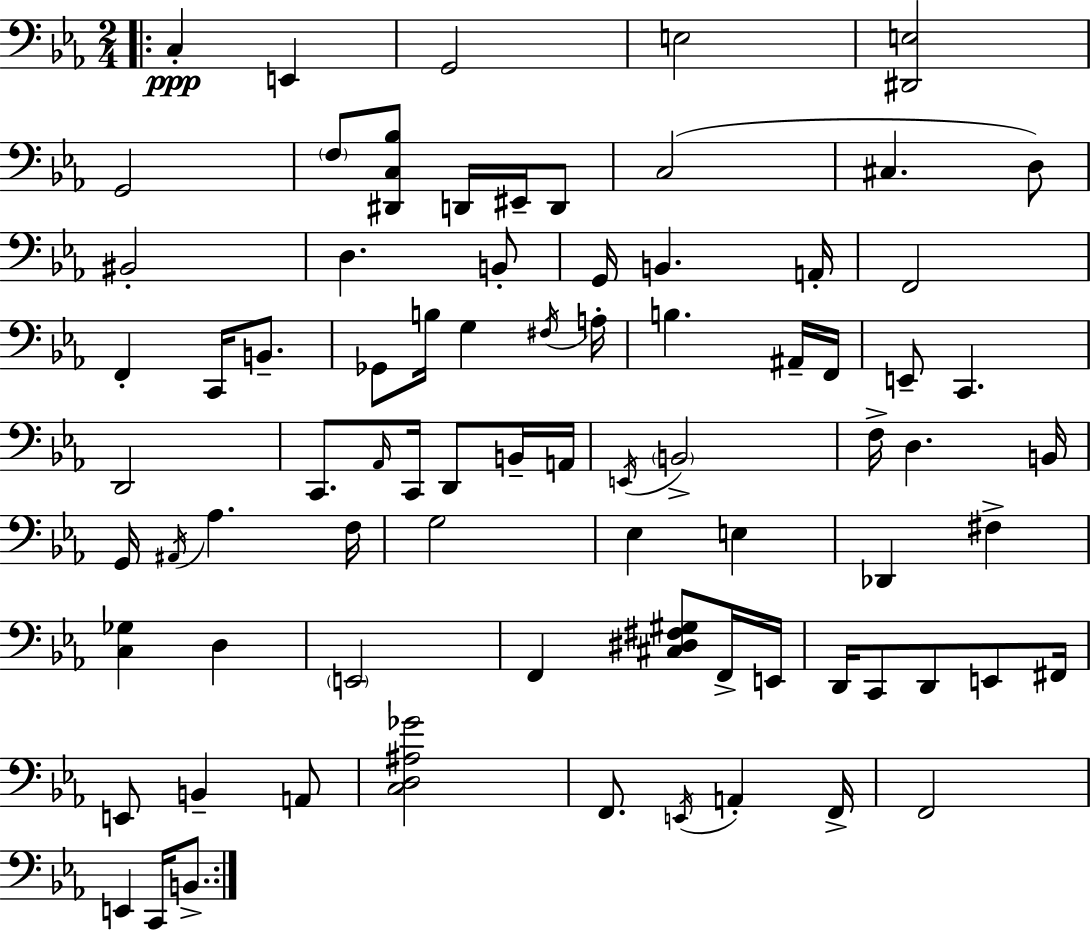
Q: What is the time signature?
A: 2/4